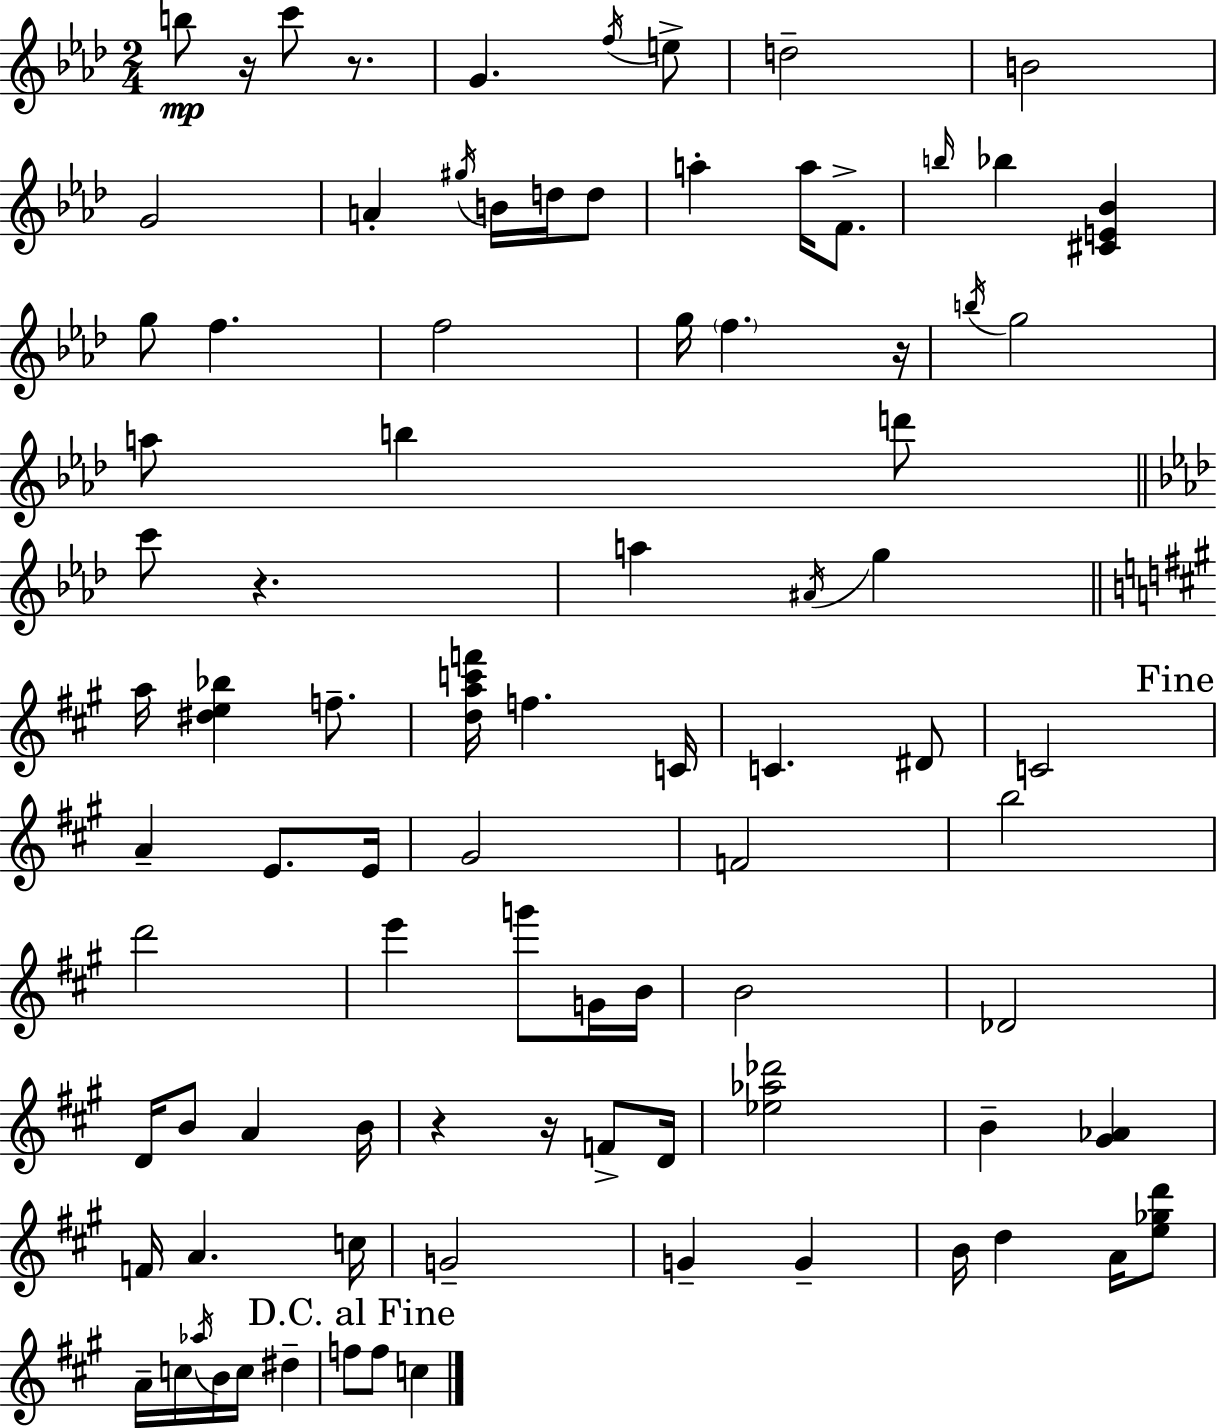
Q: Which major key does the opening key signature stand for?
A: Ab major